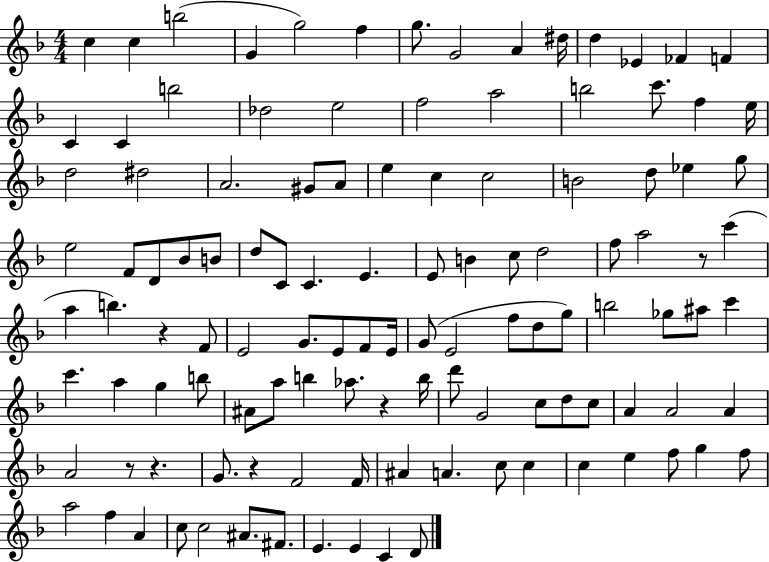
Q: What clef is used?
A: treble